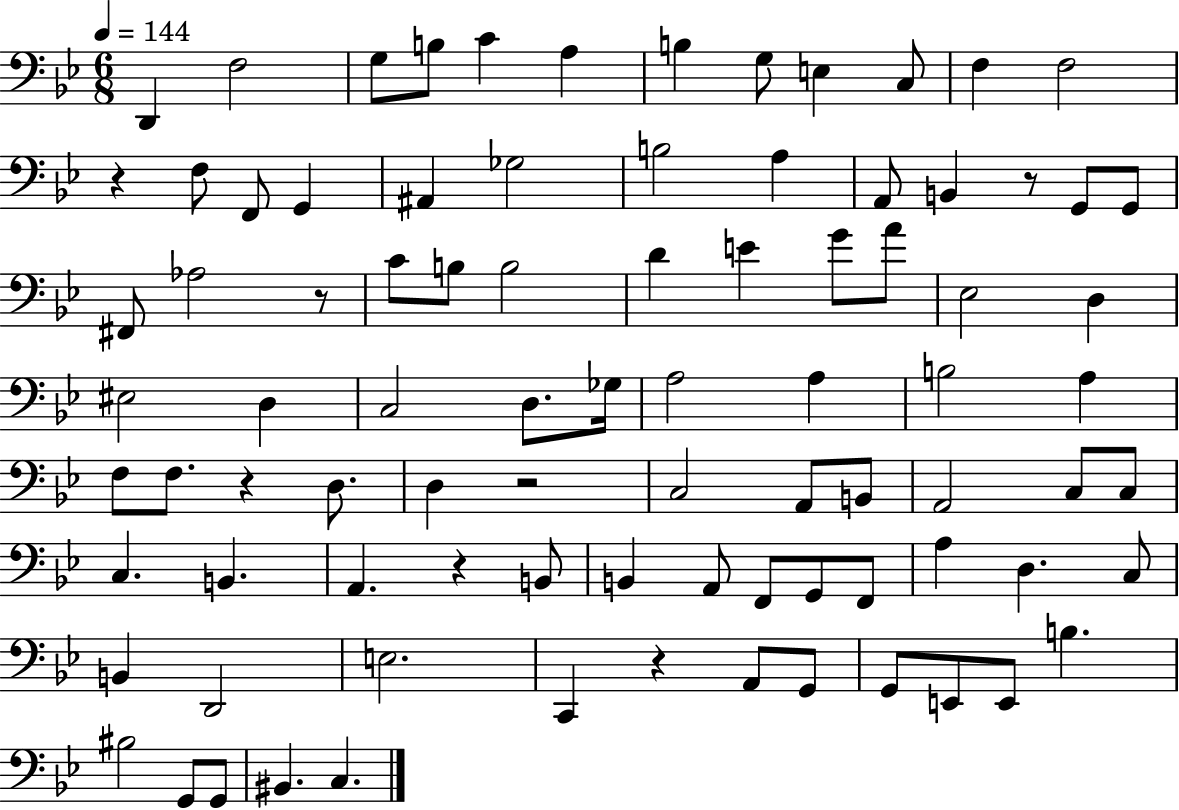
X:1
T:
M:6/8
L:1/8
Q:1/4=144
K:Bb clef=bass
D,,2 F,4 | G, =B, C2 A,2 | =B,2 G, =E,2 C, | F,2 F,4 |
z2 F, F,, G,,2 | ^A,,2 _G,4 | =B,4 A,2 | A,, =B,,2 z G,, G,, |
^F,, _A,4 z | C =B, =B,4 | D2 =E2 G A | E,4 D,2 |
^E,4 D,2 | C,4 D,3/2 _G,/2 | A,4 A,2 | =B,4 A,2 |
F, F,3/2 z2 D,3/2 | D,2 z4 | C,4 A,, =B,, | A,,4 C, C, |
C,3 =B,,3 | A,,3 z2 =B,, | =B,,2 A,, F,, G,, F,, | A,2 D,3 C, |
=B,,2 D,,4 | =E,6 | C,,2 z2 A,, G,, | G,, =E,, =E,, =B,3 |
^B,4 G,, G,, | ^B,,3 C,3 |]